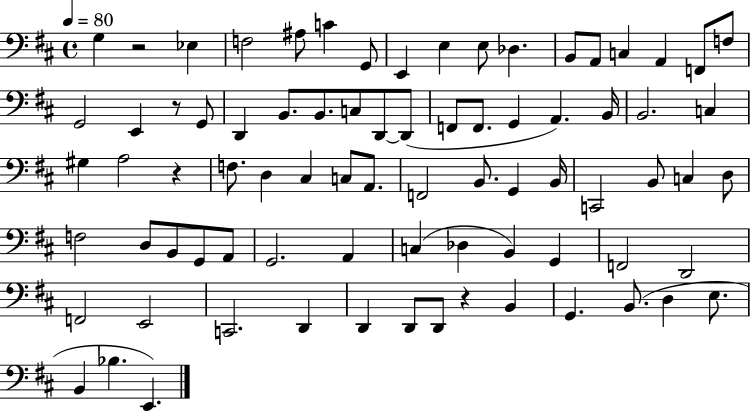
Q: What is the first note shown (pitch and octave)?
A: G3